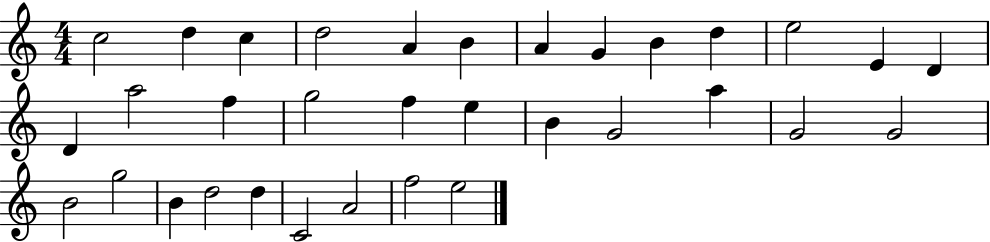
{
  \clef treble
  \numericTimeSignature
  \time 4/4
  \key c \major
  c''2 d''4 c''4 | d''2 a'4 b'4 | a'4 g'4 b'4 d''4 | e''2 e'4 d'4 | \break d'4 a''2 f''4 | g''2 f''4 e''4 | b'4 g'2 a''4 | g'2 g'2 | \break b'2 g''2 | b'4 d''2 d''4 | c'2 a'2 | f''2 e''2 | \break \bar "|."
}